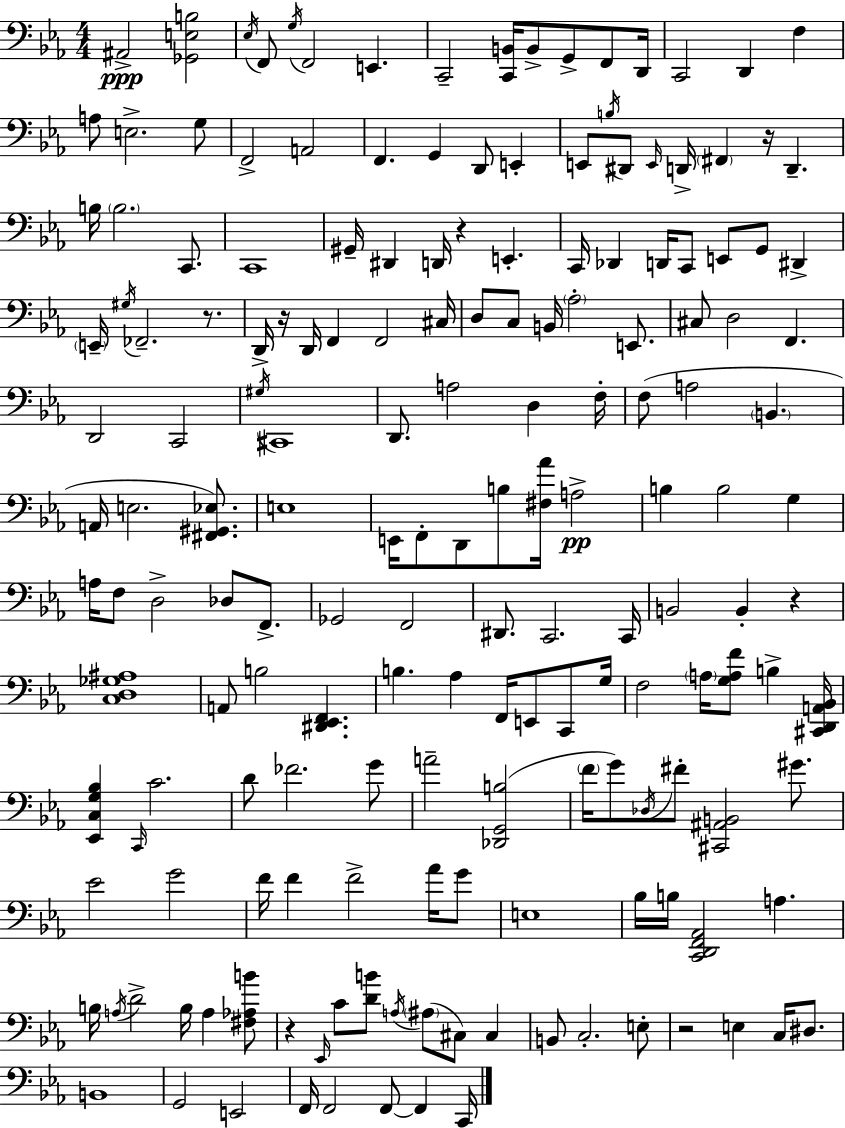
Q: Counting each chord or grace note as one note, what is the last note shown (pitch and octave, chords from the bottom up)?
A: C2